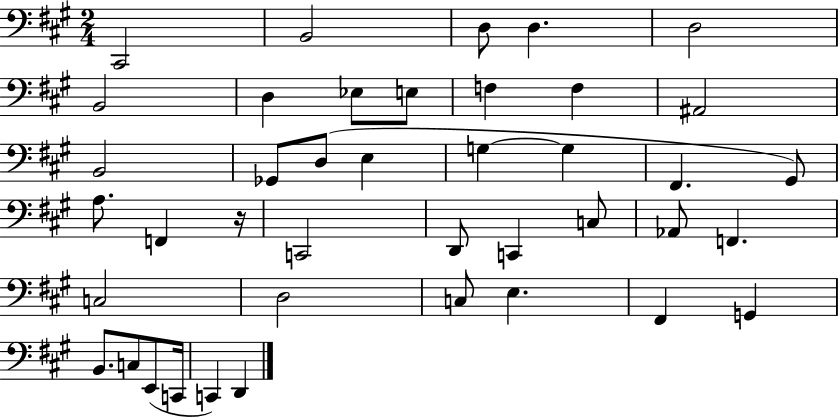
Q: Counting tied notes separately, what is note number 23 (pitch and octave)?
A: C2